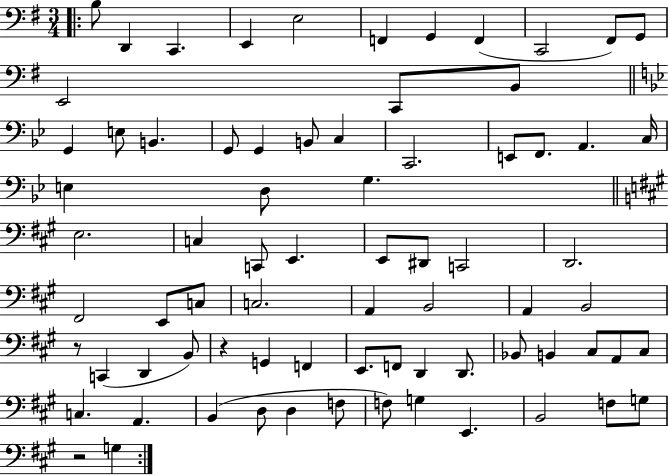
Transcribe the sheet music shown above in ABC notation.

X:1
T:
M:3/4
L:1/8
K:G clef=bass
|: B, D,,2 C,,3 | E,,2 E,4 | =F,,2 G,,2 (=F,,2 | C,,4 F,,) G,, |
E,,4 C,, B,, ||
K:Gm clef=bass
G,,2 =E, =B,,3 | G,, G,,2 =B,, C,2 | C,,6 | =E,, F,,3/2 A,,3 C,/2 |
=E,2 D, G,3 ||
K:A clef=bass
E,6 | =C,2 =C,, E,,3 | E,, ^D,, =C,,4 | D,,6 |
F,,4 E,, =C, | =C,6 | A,,2 B,,4 | A,,2 B,,4 |
z (=C,,2 D,,2 B,,) | z2 =G,,2 =F,,2 | E,,3/2 =F,, D,,2 D,,3/2 | _B,, =B,,2 C, A,, C, |
=C,3 A,,3 | (B,,2 D, D,2 =F, | =F,) =G,2 E,,3 | B,,4 =F, =G, |
z4 =G,2 :|